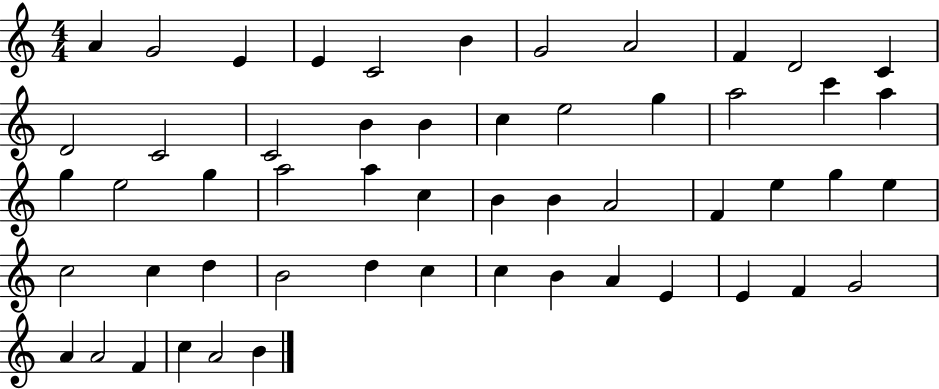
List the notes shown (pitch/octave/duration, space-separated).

A4/q G4/h E4/q E4/q C4/h B4/q G4/h A4/h F4/q D4/h C4/q D4/h C4/h C4/h B4/q B4/q C5/q E5/h G5/q A5/h C6/q A5/q G5/q E5/h G5/q A5/h A5/q C5/q B4/q B4/q A4/h F4/q E5/q G5/q E5/q C5/h C5/q D5/q B4/h D5/q C5/q C5/q B4/q A4/q E4/q E4/q F4/q G4/h A4/q A4/h F4/q C5/q A4/h B4/q